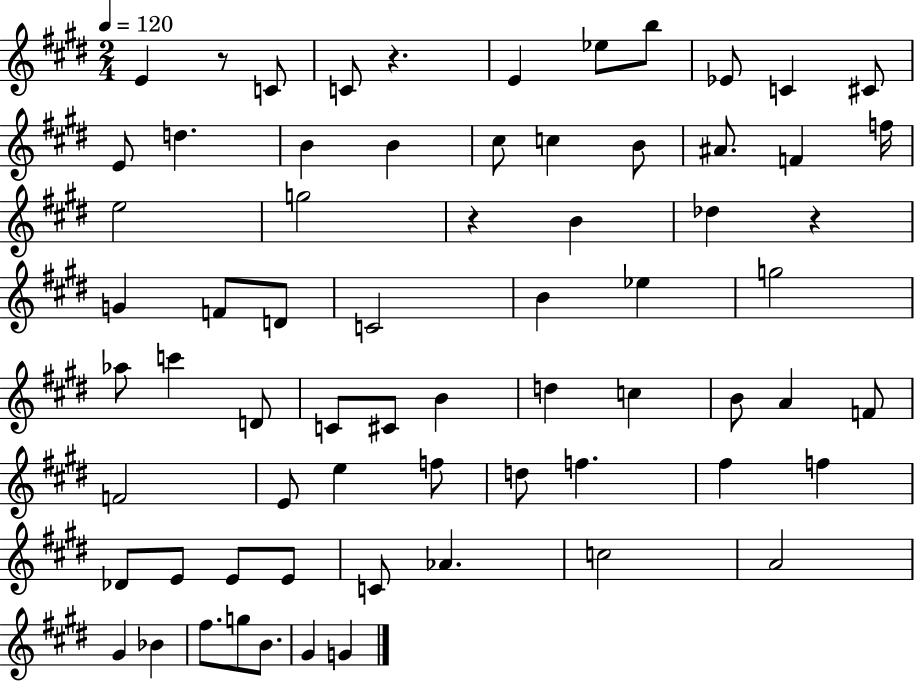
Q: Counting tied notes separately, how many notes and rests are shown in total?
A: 68